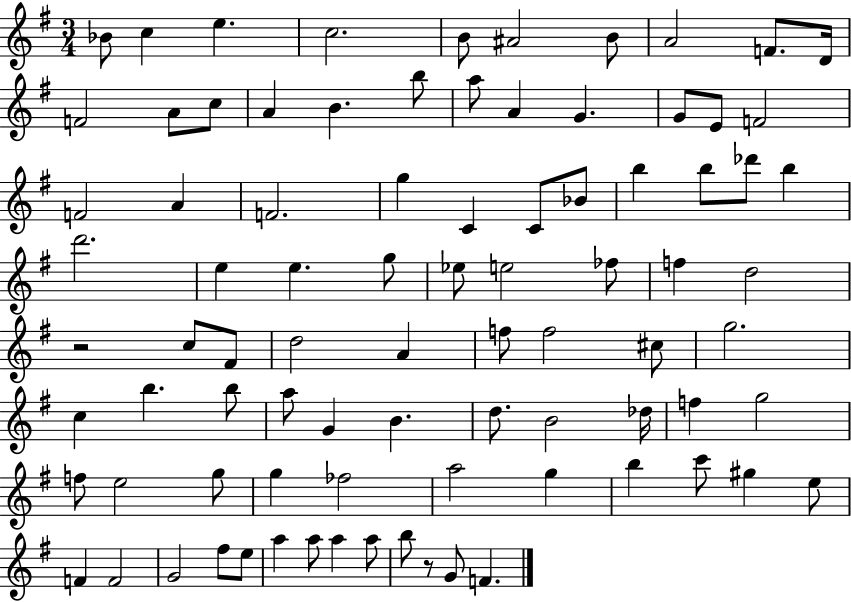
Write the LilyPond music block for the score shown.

{
  \clef treble
  \numericTimeSignature
  \time 3/4
  \key g \major
  bes'8 c''4 e''4. | c''2. | b'8 ais'2 b'8 | a'2 f'8. d'16 | \break f'2 a'8 c''8 | a'4 b'4. b''8 | a''8 a'4 g'4. | g'8 e'8 f'2 | \break f'2 a'4 | f'2. | g''4 c'4 c'8 bes'8 | b''4 b''8 des'''8 b''4 | \break d'''2. | e''4 e''4. g''8 | ees''8 e''2 fes''8 | f''4 d''2 | \break r2 c''8 fis'8 | d''2 a'4 | f''8 f''2 cis''8 | g''2. | \break c''4 b''4. b''8 | a''8 g'4 b'4. | d''8. b'2 des''16 | f''4 g''2 | \break f''8 e''2 g''8 | g''4 fes''2 | a''2 g''4 | b''4 c'''8 gis''4 e''8 | \break f'4 f'2 | g'2 fis''8 e''8 | a''4 a''8 a''4 a''8 | b''8 r8 g'8 f'4. | \break \bar "|."
}